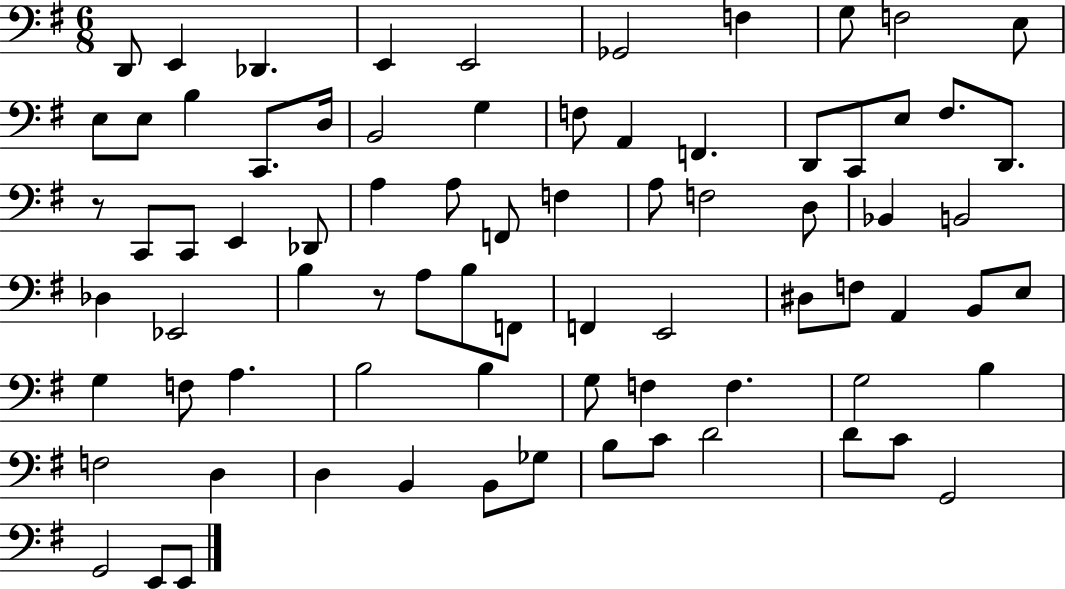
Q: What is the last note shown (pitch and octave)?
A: E2